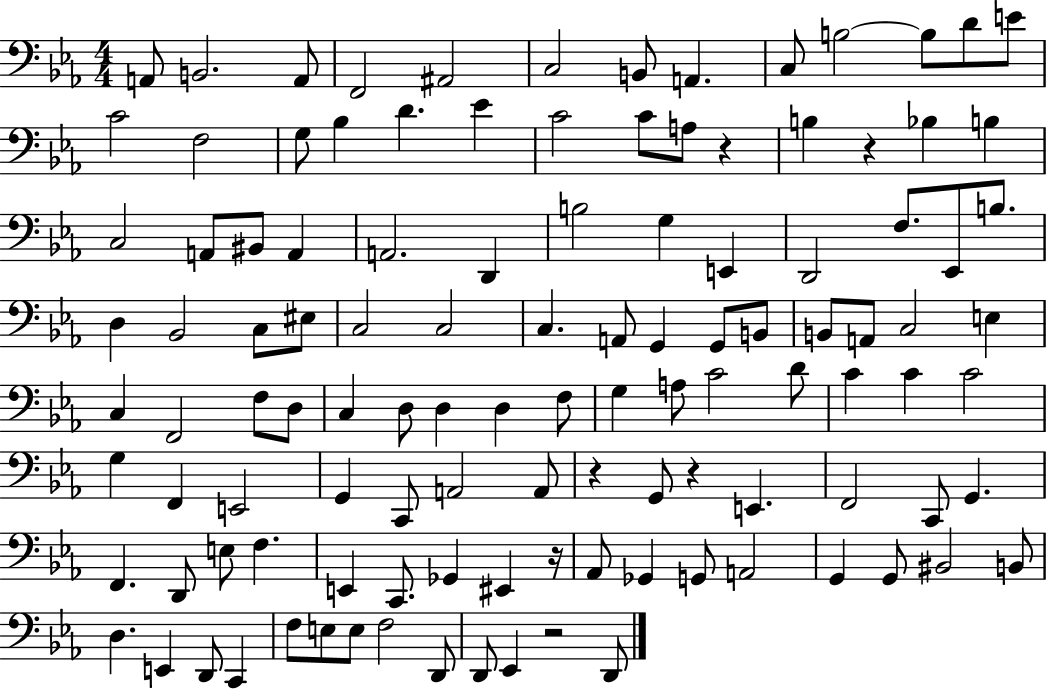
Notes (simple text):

A2/e B2/h. A2/e F2/h A#2/h C3/h B2/e A2/q. C3/e B3/h B3/e D4/e E4/e C4/h F3/h G3/e Bb3/q D4/q. Eb4/q C4/h C4/e A3/e R/q B3/q R/q Bb3/q B3/q C3/h A2/e B#2/e A2/q A2/h. D2/q B3/h G3/q E2/q D2/h F3/e. Eb2/e B3/e. D3/q Bb2/h C3/e E#3/e C3/h C3/h C3/q. A2/e G2/q G2/e B2/e B2/e A2/e C3/h E3/q C3/q F2/h F3/e D3/e C3/q D3/e D3/q D3/q F3/e G3/q A3/e C4/h D4/e C4/q C4/q C4/h G3/q F2/q E2/h G2/q C2/e A2/h A2/e R/q G2/e R/q E2/q. F2/h C2/e G2/q. F2/q. D2/e E3/e F3/q. E2/q C2/e. Gb2/q E#2/q R/s Ab2/e Gb2/q G2/e A2/h G2/q G2/e B#2/h B2/e D3/q. E2/q D2/e C2/q F3/e E3/e E3/e F3/h D2/e D2/e Eb2/q R/h D2/e